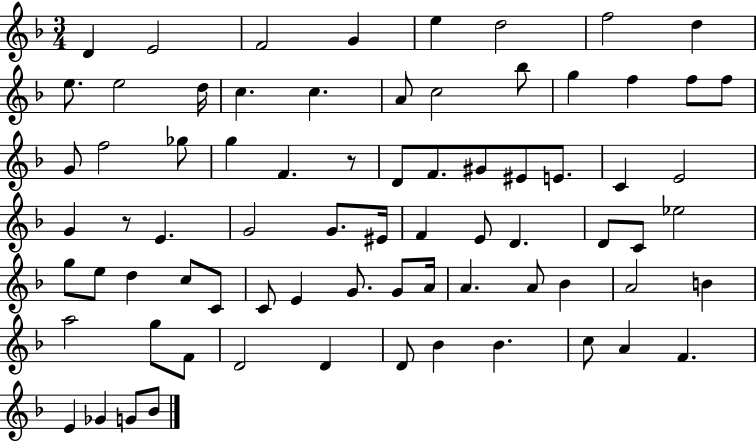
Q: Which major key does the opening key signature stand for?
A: F major